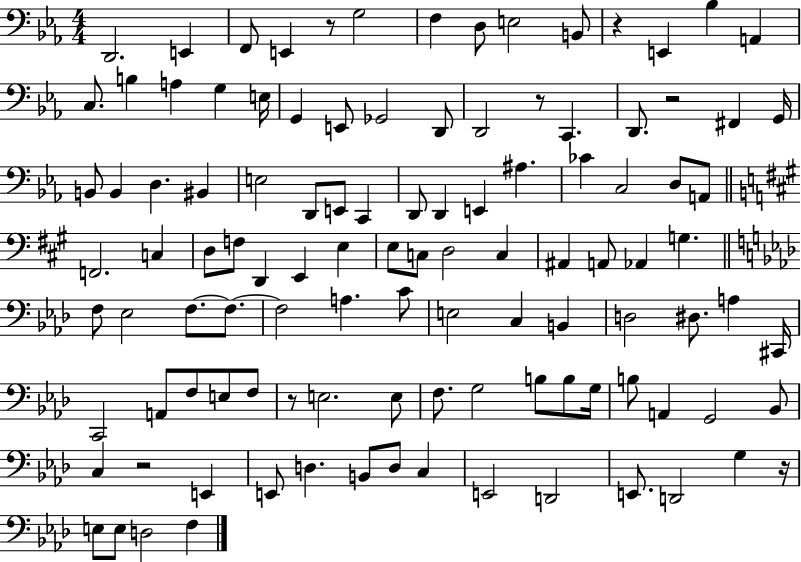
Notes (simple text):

D2/h. E2/q F2/e E2/q R/e G3/h F3/q D3/e E3/h B2/e R/q E2/q Bb3/q A2/q C3/e. B3/q A3/q G3/q E3/s G2/q E2/e Gb2/h D2/e D2/h R/e C2/q. D2/e. R/h F#2/q G2/s B2/e B2/q D3/q. B#2/q E3/h D2/e E2/e C2/q D2/e D2/q E2/q A#3/q. Cb4/q C3/h D3/e A2/e F2/h. C3/q D3/e F3/e D2/q E2/q E3/q E3/e C3/e D3/h C3/q A#2/q A2/e Ab2/q G3/q. F3/e Eb3/h F3/e. F3/e. F3/h A3/q. C4/e E3/h C3/q B2/q D3/h D#3/e. A3/q C#2/s C2/h A2/e F3/e E3/e F3/e R/e E3/h. E3/e F3/e. G3/h B3/e B3/e G3/s B3/e A2/q G2/h Bb2/e C3/q R/h E2/q E2/e D3/q. B2/e D3/e C3/q E2/h D2/h E2/e. D2/h G3/q R/s E3/e E3/e D3/h F3/q